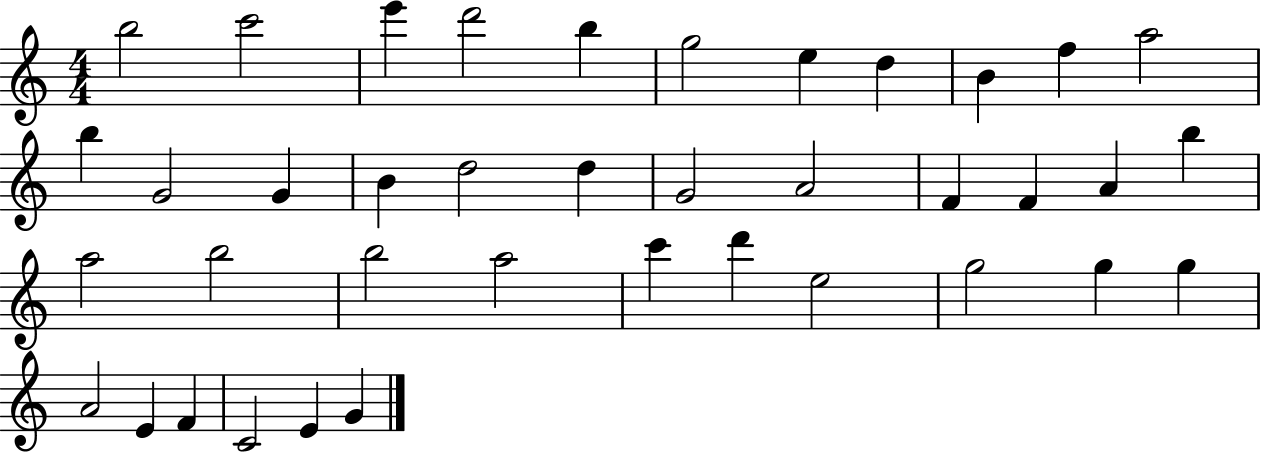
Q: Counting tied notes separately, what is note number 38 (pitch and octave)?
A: E4